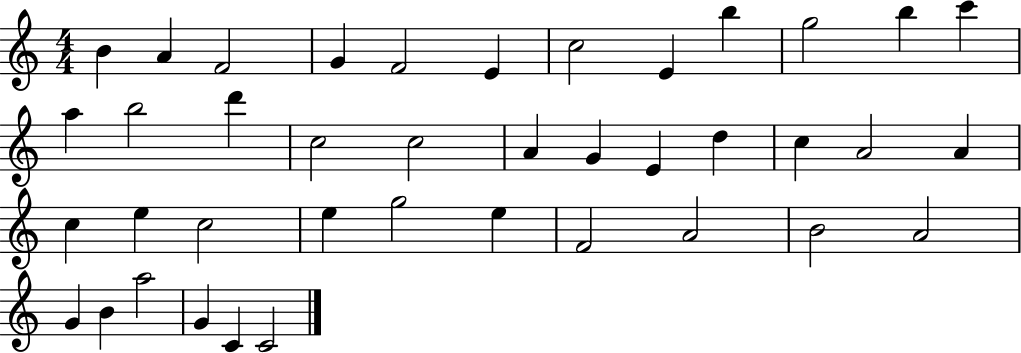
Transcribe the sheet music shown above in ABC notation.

X:1
T:
M:4/4
L:1/8
K:C
B2 A2 F4 | G2 F4 E2 | c4 E2 b2 | g4 b2 c'2 |
a2 b4 d'2 | c4 c4 | A2 G2 E2 d2 | c2 A4 A2 |
c2 e2 c4 | e2 g4 e2 | F4 A4 | B4 A4 |
G2 B2 a4 | G2 C2 C4 |]